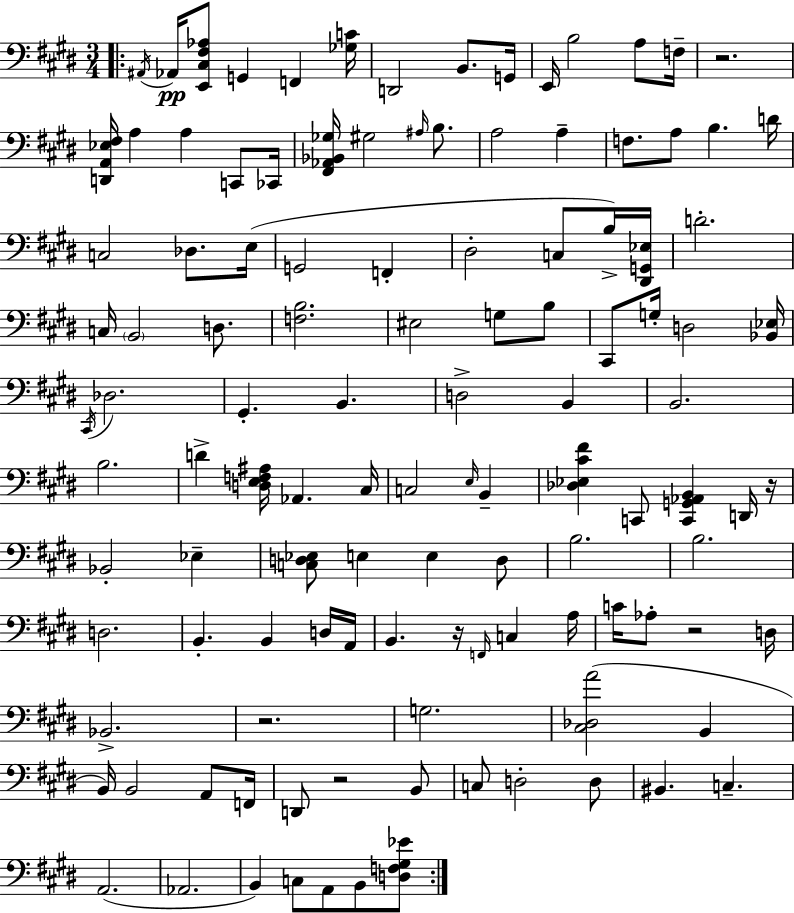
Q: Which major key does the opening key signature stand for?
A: E major